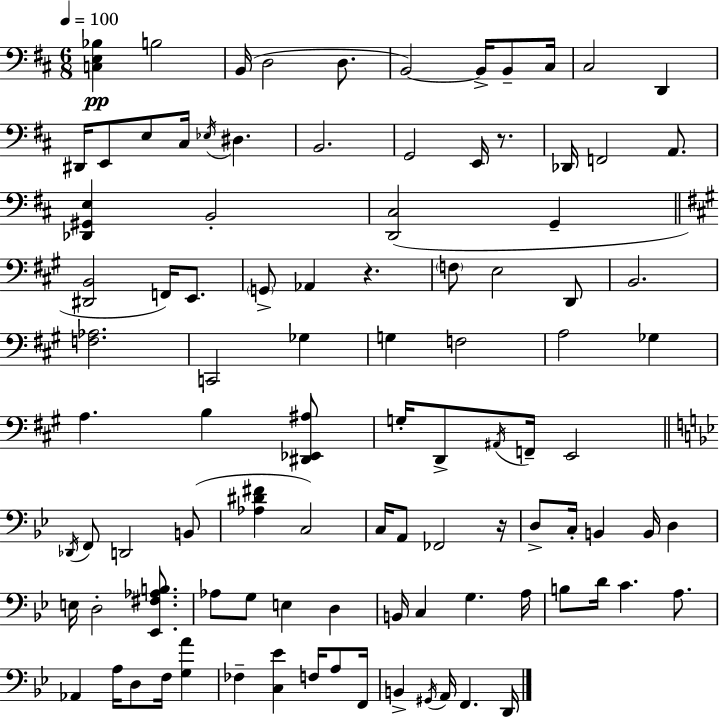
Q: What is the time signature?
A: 6/8